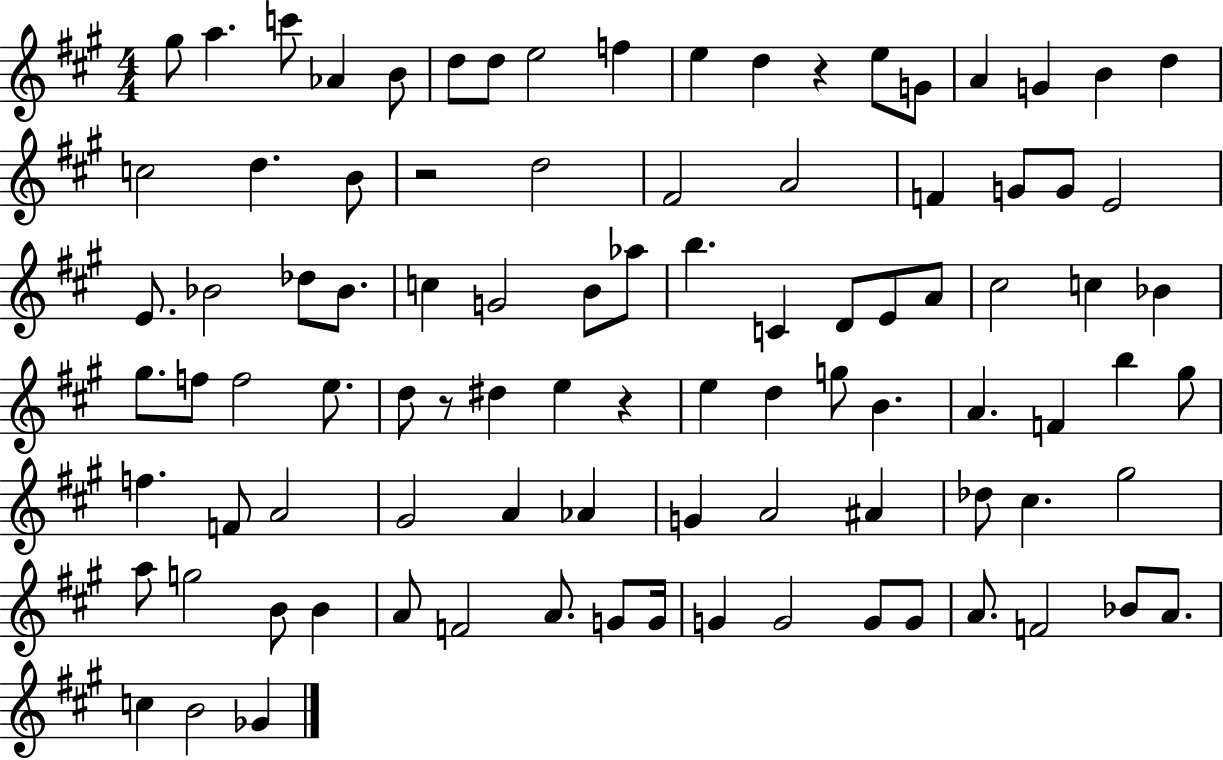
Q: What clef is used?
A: treble